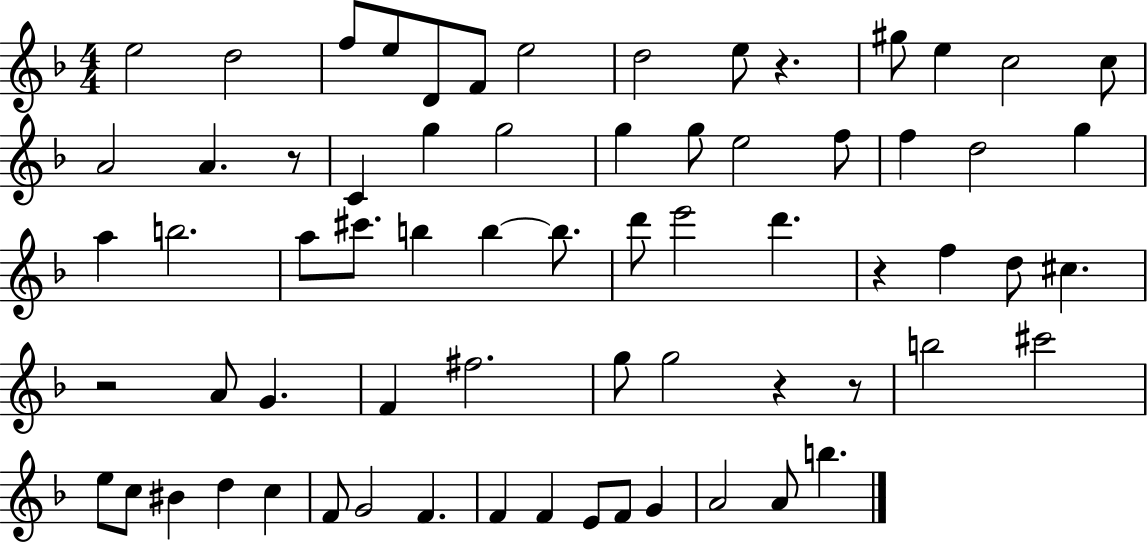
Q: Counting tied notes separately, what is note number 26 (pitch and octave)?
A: A5